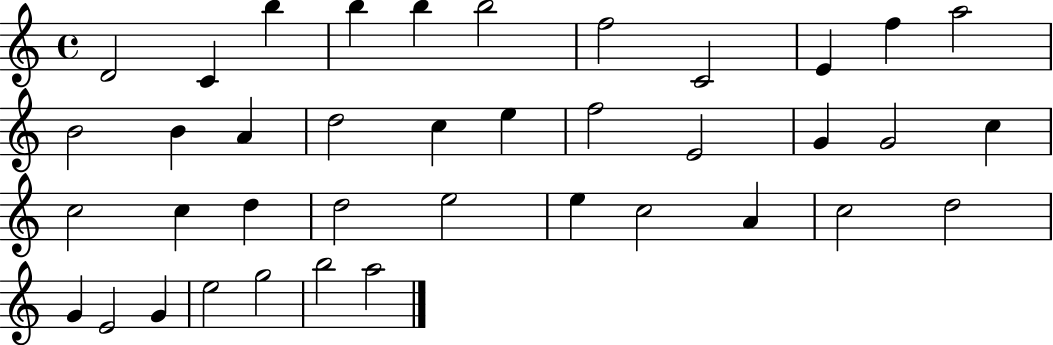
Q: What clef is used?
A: treble